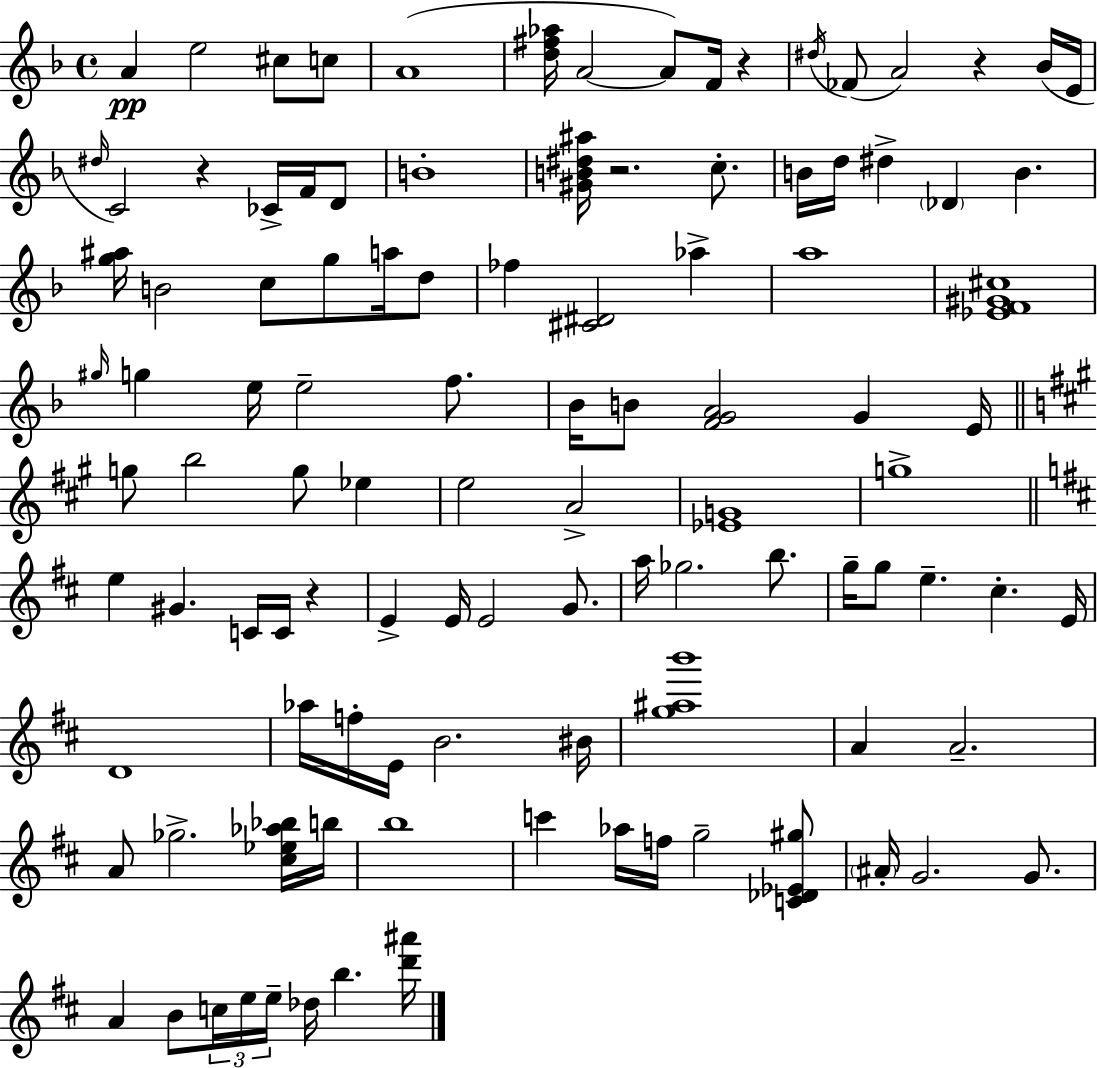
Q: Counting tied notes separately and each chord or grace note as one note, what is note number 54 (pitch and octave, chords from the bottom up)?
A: A4